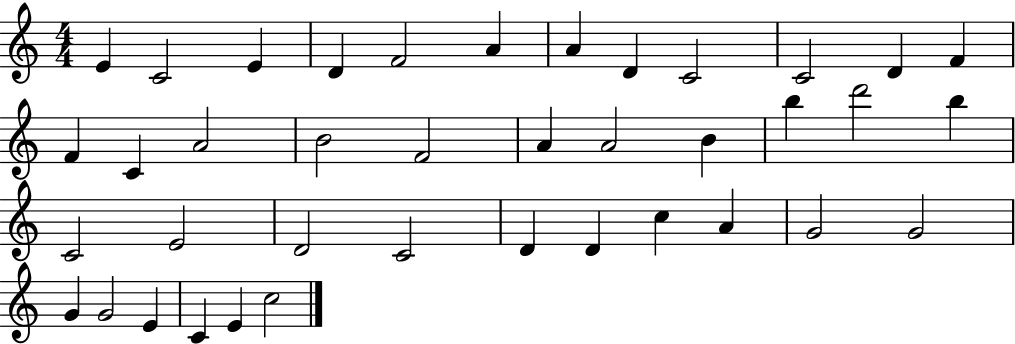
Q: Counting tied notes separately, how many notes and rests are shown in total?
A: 39